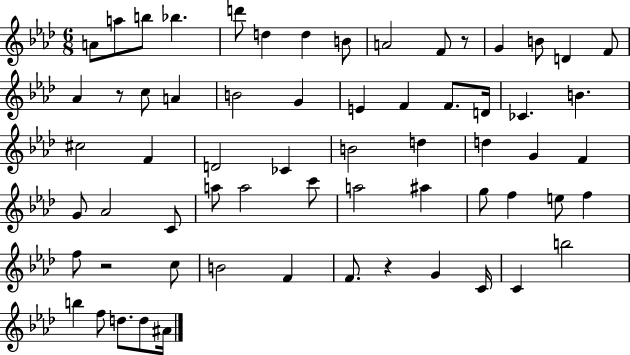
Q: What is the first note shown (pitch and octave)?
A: A4